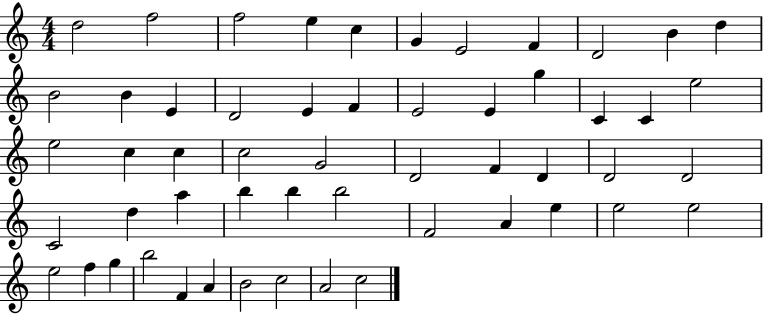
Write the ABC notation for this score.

X:1
T:
M:4/4
L:1/8
K:C
d4 f4 | f4 e2 c2 | G2 E4 F2 | D4 B2 d2 |
B4 B2 E2 | D4 E2 F2 | E4 E2 g2 | C2 C2 e4 |
e4 c2 c2 | c4 G4 | D4 F2 D2 | D4 D4 |
C4 d2 a2 | b2 b2 b4 | F4 A2 e2 | e4 e4 |
e4 f2 g2 | b4 F2 A2 | B4 c4 | A4 c4 |]